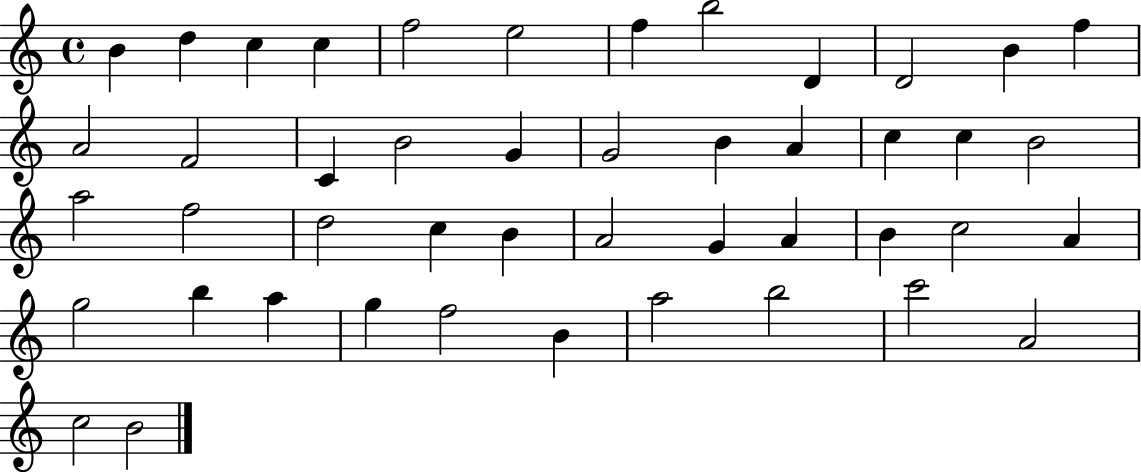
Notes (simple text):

B4/q D5/q C5/q C5/q F5/h E5/h F5/q B5/h D4/q D4/h B4/q F5/q A4/h F4/h C4/q B4/h G4/q G4/h B4/q A4/q C5/q C5/q B4/h A5/h F5/h D5/h C5/q B4/q A4/h G4/q A4/q B4/q C5/h A4/q G5/h B5/q A5/q G5/q F5/h B4/q A5/h B5/h C6/h A4/h C5/h B4/h